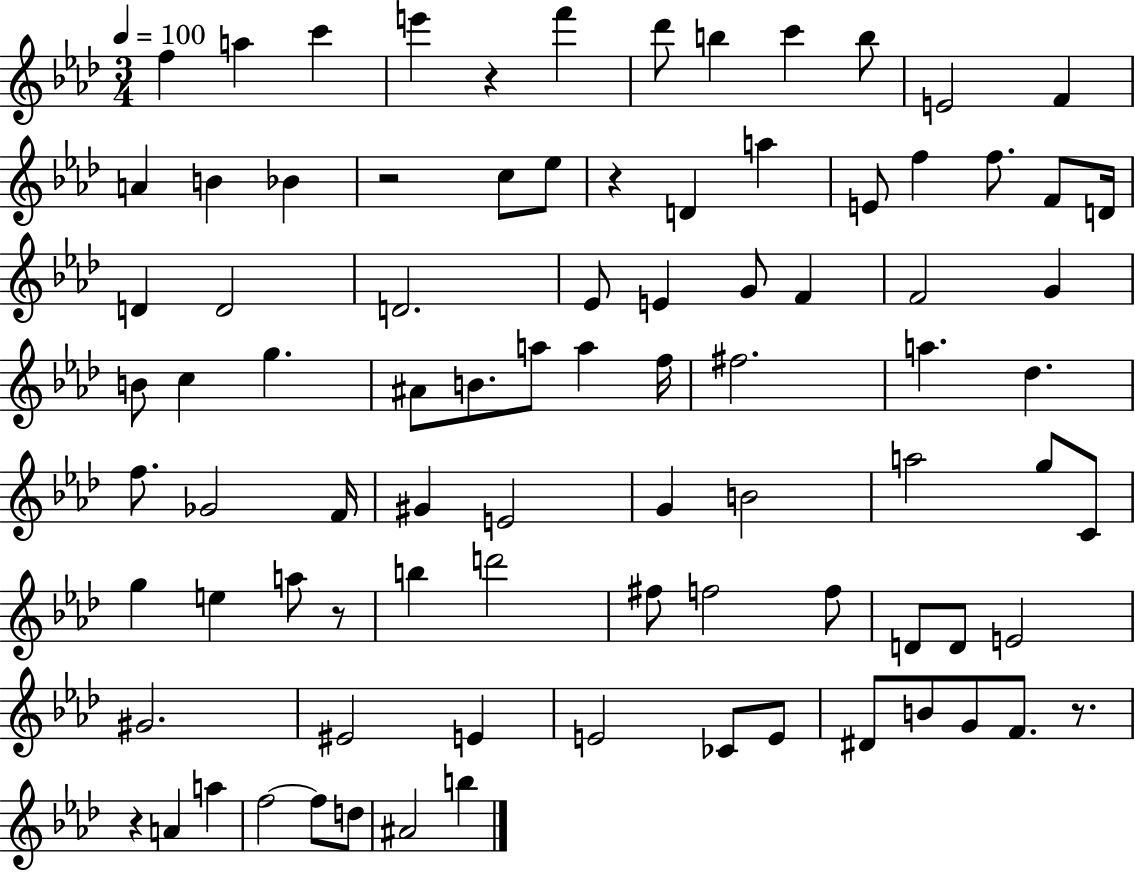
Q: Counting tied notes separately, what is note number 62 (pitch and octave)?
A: D4